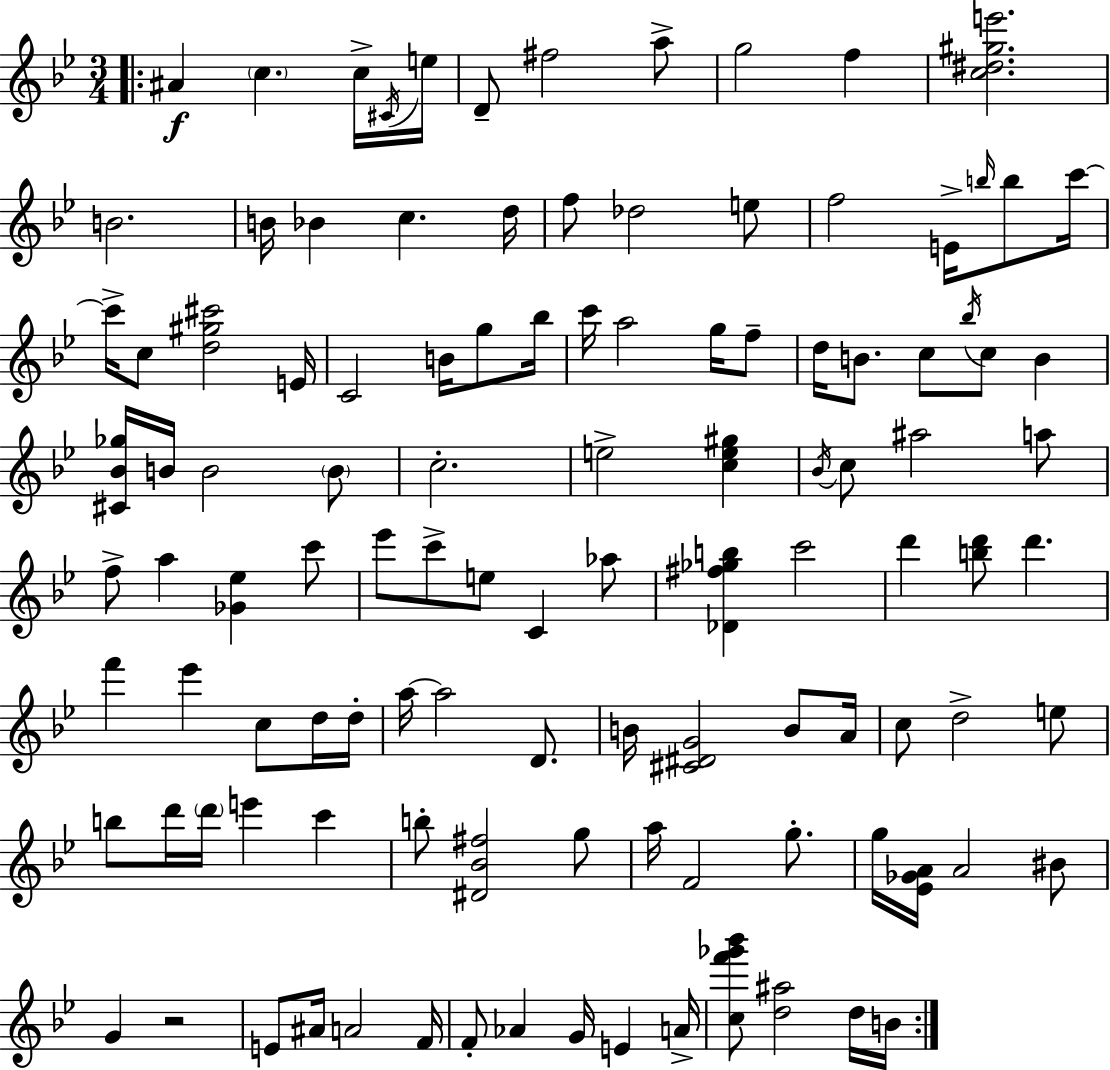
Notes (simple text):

A#4/q C5/q. C5/s {C#4/s} E5/s D4/e F#5/h A5/e G5/h F5/q [C5,D#5,G#5,E6]/h. B4/h. B4/s Bb4/q C5/q. D5/s F5/e Db5/h E5/e F5/h E4/s {B5/s} B5/e C6/s C6/s C5/e [D5,G#5,C#6]/h E4/s C4/h B4/s G5/e Bb5/s C6/s A5/h G5/s F5/e D5/s B4/e. C5/e {Bb5/s} C5/e B4/q [C#4,Bb4,Gb5]/s B4/s B4/h B4/e C5/h. E5/h [C5,E5,G#5]/q {Bb4/s} C5/e A#5/h A5/e F5/e A5/q [Gb4,Eb5]/q C6/e Eb6/e C6/e E5/e C4/q Ab5/e [Db4,F#5,Gb5,B5]/q C6/h D6/q [B5,D6]/e D6/q. F6/q Eb6/q C5/e D5/s D5/s A5/s A5/h D4/e. B4/s [C#4,D#4,G4]/h B4/e A4/s C5/e D5/h E5/e B5/e D6/s D6/s E6/q C6/q B5/e [D#4,Bb4,F#5]/h G5/e A5/s F4/h G5/e. G5/s [Eb4,Gb4,A4]/s A4/h B#4/e G4/q R/h E4/e A#4/s A4/h F4/s F4/e Ab4/q G4/s E4/q A4/s [C5,F6,Gb6,Bb6]/e [D5,A#5]/h D5/s B4/s